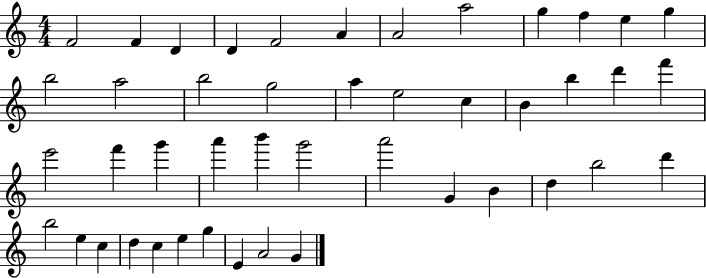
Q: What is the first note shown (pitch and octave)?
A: F4